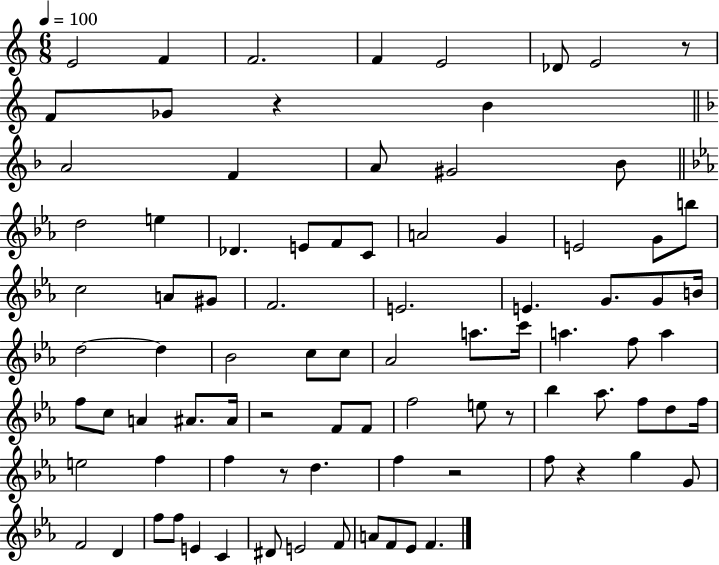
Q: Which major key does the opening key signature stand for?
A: C major